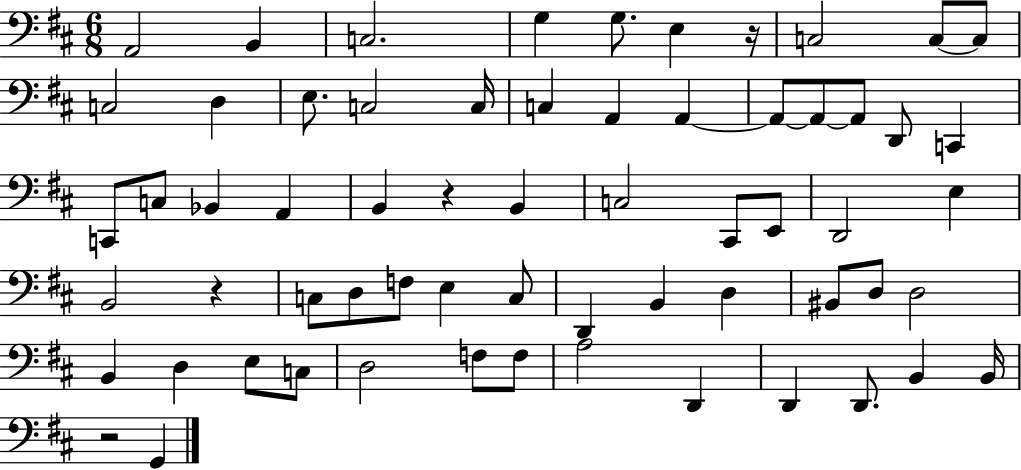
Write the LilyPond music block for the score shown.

{
  \clef bass
  \numericTimeSignature
  \time 6/8
  \key d \major
  a,2 b,4 | c2. | g4 g8. e4 r16 | c2 c8~ c8 | \break c2 d4 | e8. c2 c16 | c4 a,4 a,4~ | a,8~ a,8~ a,8 d,8 c,4 | \break c,8 c8 bes,4 a,4 | b,4 r4 b,4 | c2 cis,8 e,8 | d,2 e4 | \break b,2 r4 | c8 d8 f8 e4 c8 | d,4 b,4 d4 | bis,8 d8 d2 | \break b,4 d4 e8 c8 | d2 f8 f8 | a2 d,4 | d,4 d,8. b,4 b,16 | \break r2 g,4 | \bar "|."
}